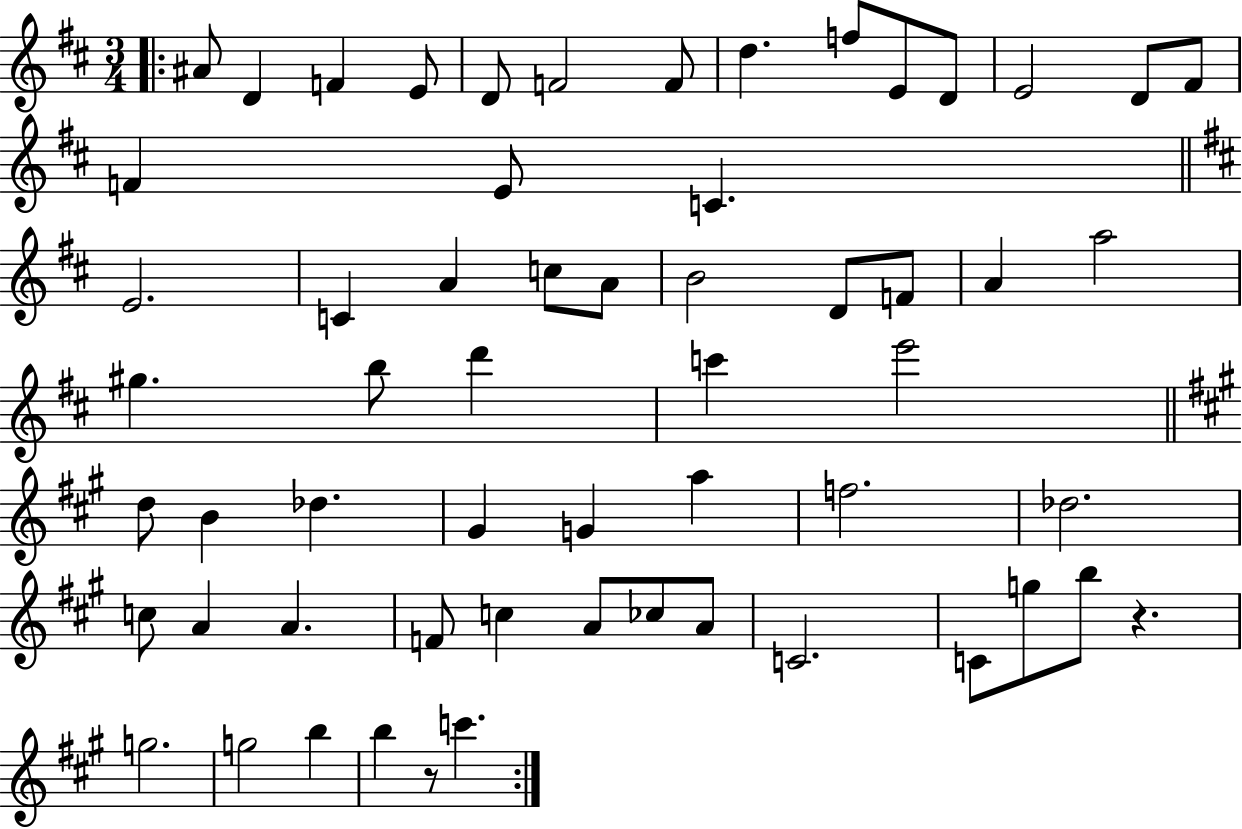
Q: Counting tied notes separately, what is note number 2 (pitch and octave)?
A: D4